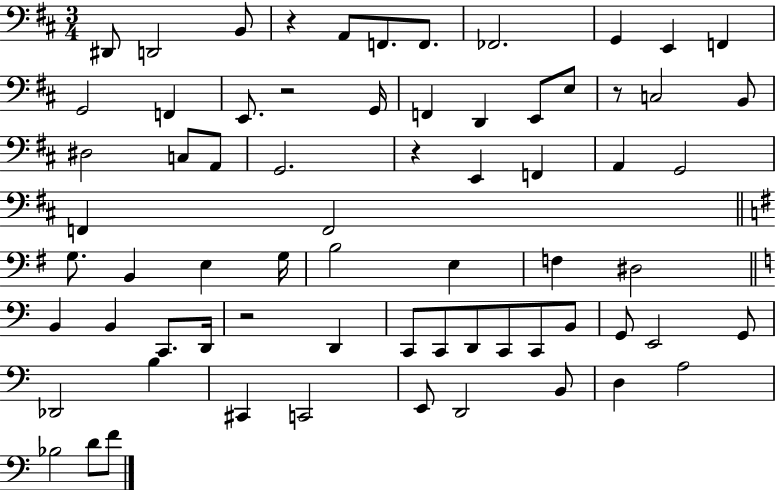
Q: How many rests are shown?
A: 5